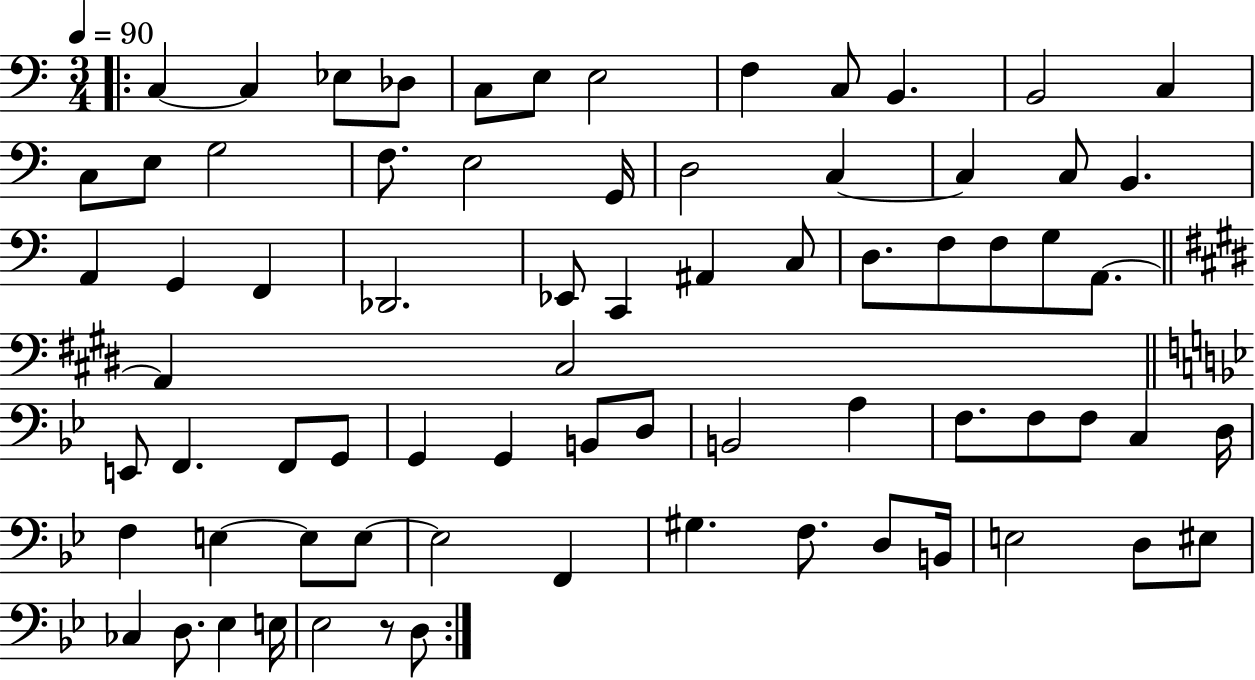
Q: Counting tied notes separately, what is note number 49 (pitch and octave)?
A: F3